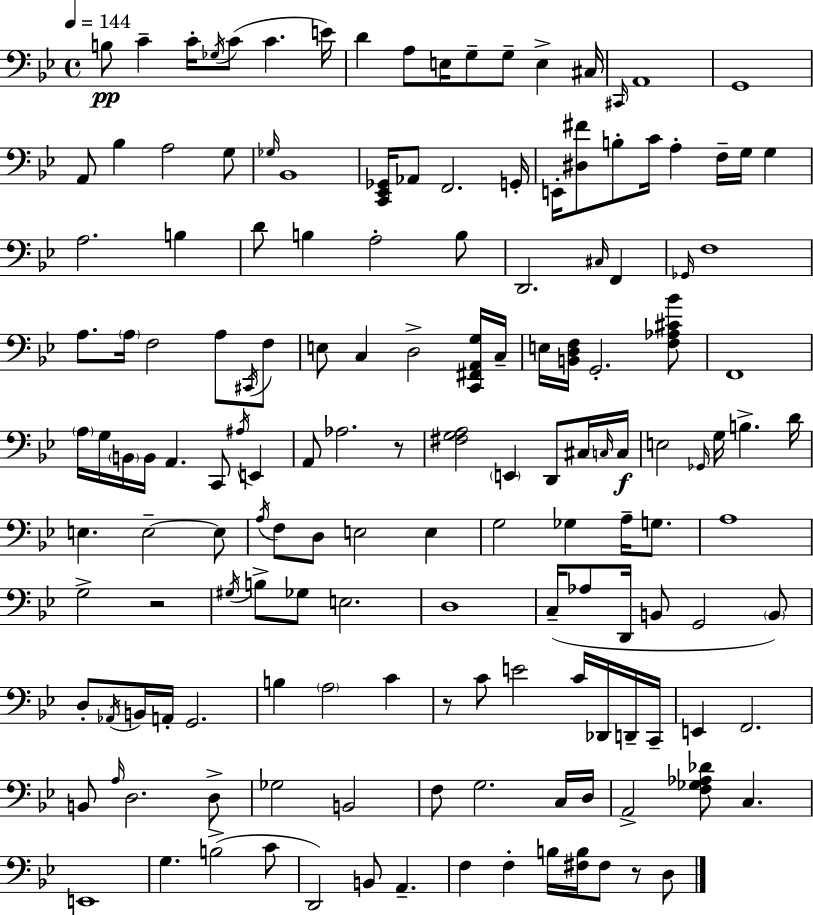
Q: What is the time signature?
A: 4/4